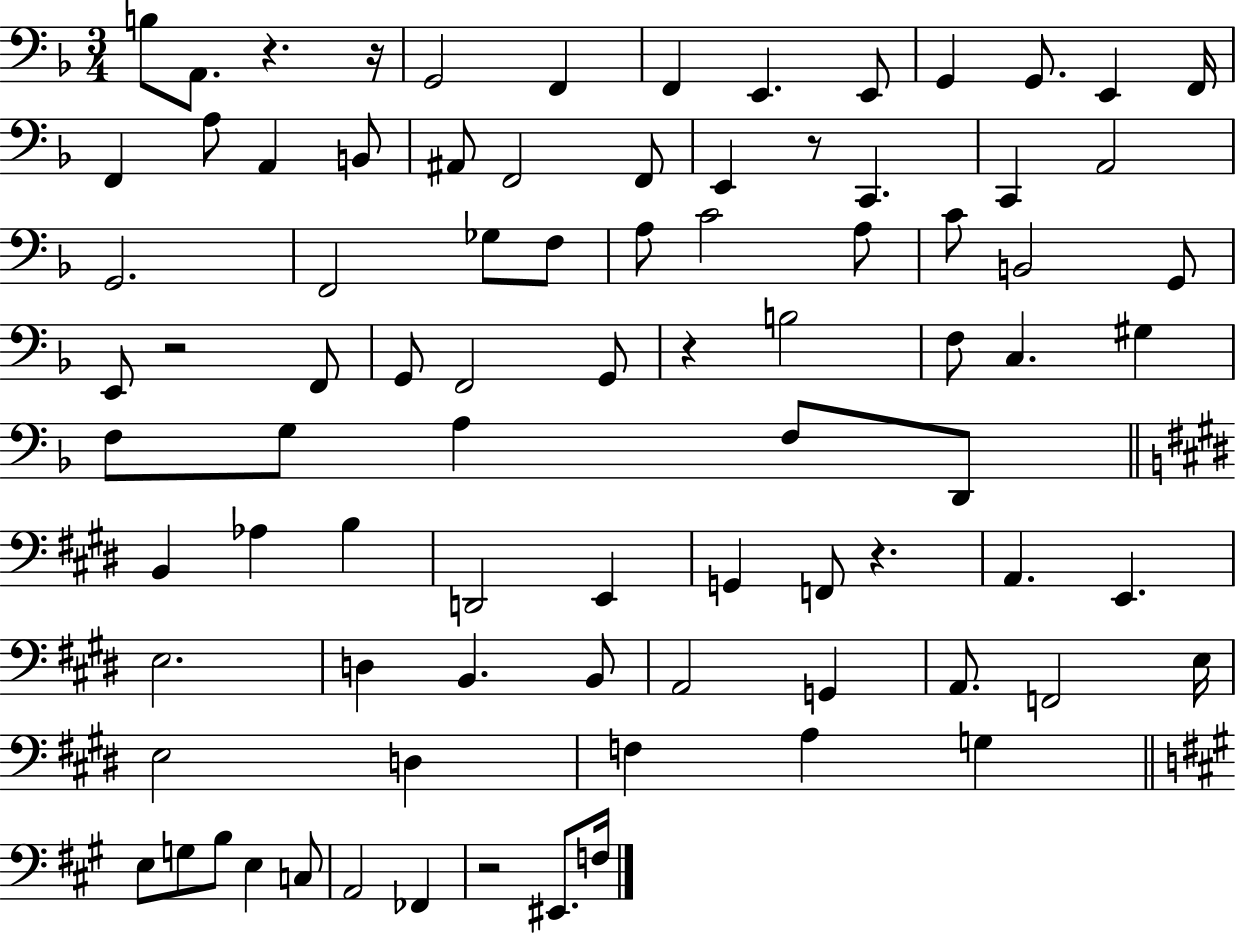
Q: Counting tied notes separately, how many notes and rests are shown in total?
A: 85